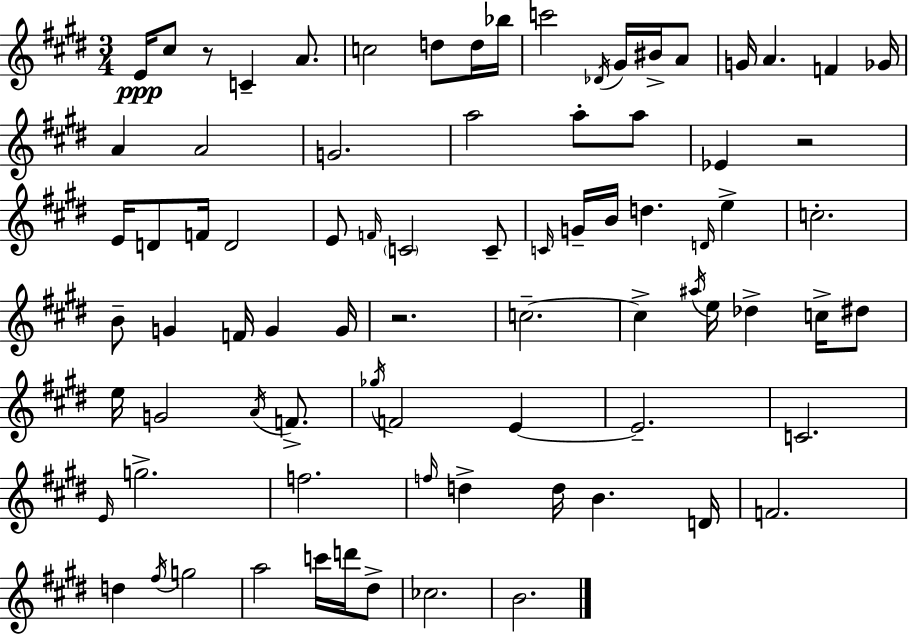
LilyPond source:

{
  \clef treble
  \numericTimeSignature
  \time 3/4
  \key e \major
  e'16\ppp cis''8 r8 c'4-- a'8. | c''2 d''8 d''16 bes''16 | c'''2 \acciaccatura { des'16 } gis'16 bis'16-> a'8 | g'16 a'4. f'4 ges'16 | \break a'4 a'2 | g'2. | a''2 a''8-. a''8 | ees'4 r2 | \break e'16 d'8 f'16 d'2 | e'8 \grace { f'16 } \parenthesize c'2 c'8-- | \grace { c'16 } g'16-- b'16 d''4. \grace { d'16 } e''4-> | c''2.-. | \break b'8-- g'4 f'16 g'4 g'16 | r2. | c''2.--~ | c''4-> \acciaccatura { ais''16 } e''16 des''4-> c''16-> dis''8 | \break e''16 g'2 \acciaccatura { a'16 } f'8.-> | \acciaccatura { ges''16 } f'2 e'4~ | e'2.-- | c'2. | \break \grace { e'16 } g''2.-> | f''2. | \grace { f''16 } d''4-> d''16 b'4. d'16 | f'2. | \break d''4 \acciaccatura { fis''16 } g''2 | a''2 c'''16 d'''16 dis''8-> | ces''2. | b'2. | \break \bar "|."
}